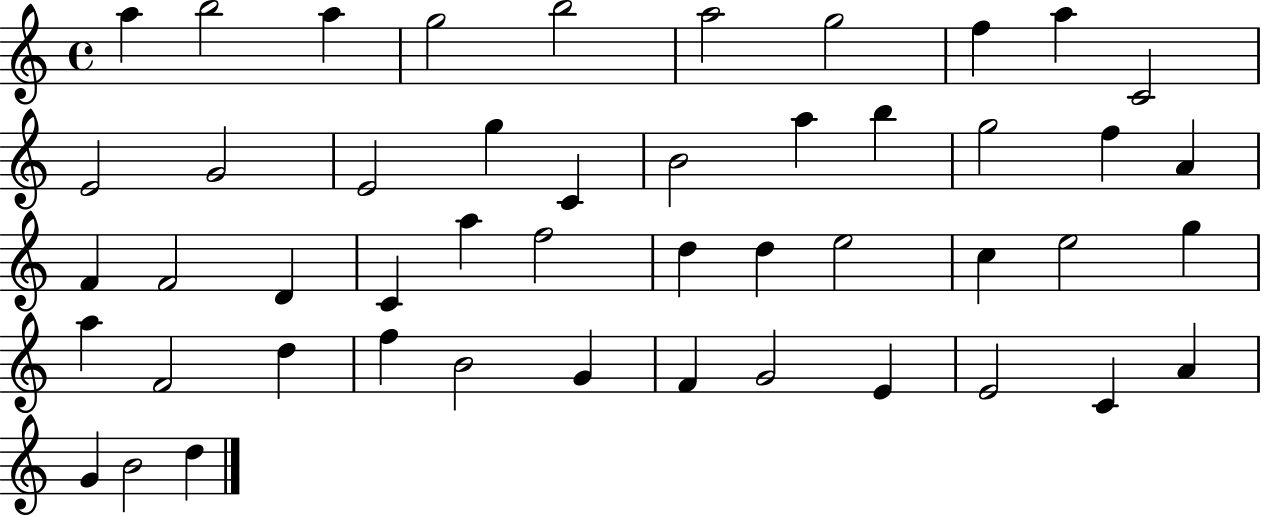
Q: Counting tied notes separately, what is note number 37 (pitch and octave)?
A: F5